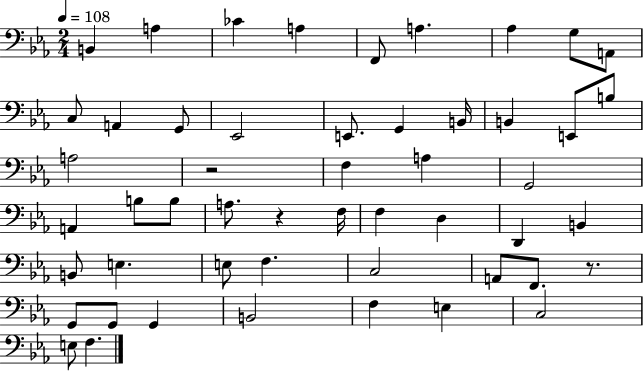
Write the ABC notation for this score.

X:1
T:
M:2/4
L:1/8
Q:1/4=108
K:Eb clef=bass
=B,,2 =A,2 | _C2 =A,2 | F,, =A,3 | A,2 G, =A,, |
C, =A,,2 G,, | E,,4 | =E,,3/2 G,,2 =B,,/2 | =B,,2 =E,, =B, |
=A,4 | z4 | F,2 =A,2 | G,,4 |
=A,,2 =B, =B, | =A,3/2 z2 F,/2 | F,2 D,2 | D,,2 =B,,2 |
=B,, =E,3 | =E, F,3 | C,4 | =A,, F,,3/2 z3/2 |
G,, G,, G,,2 | =B,,4 | F,2 =E,2 | C,4 |
=E, F,3 |]